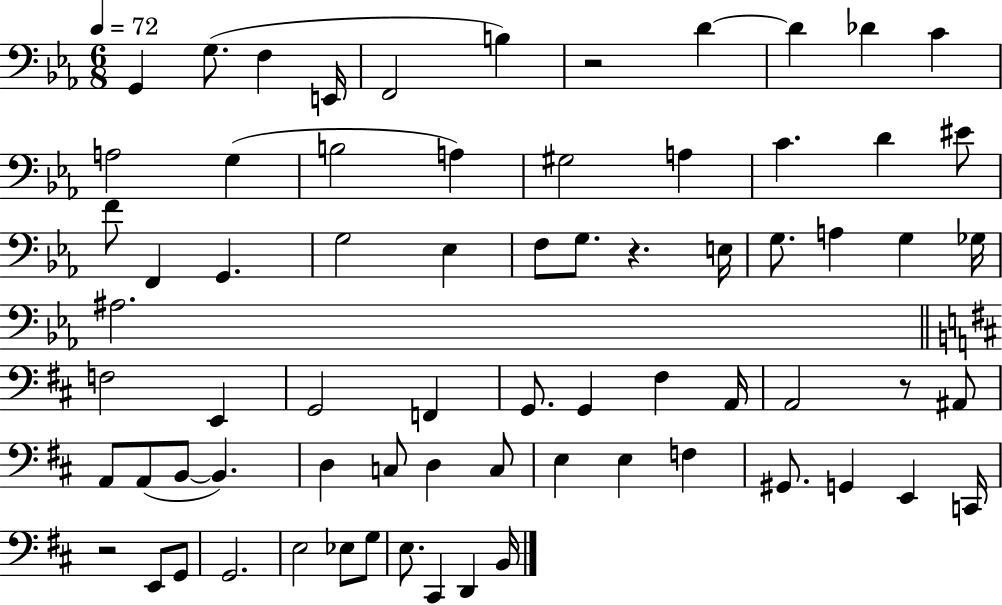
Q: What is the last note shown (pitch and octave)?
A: B2